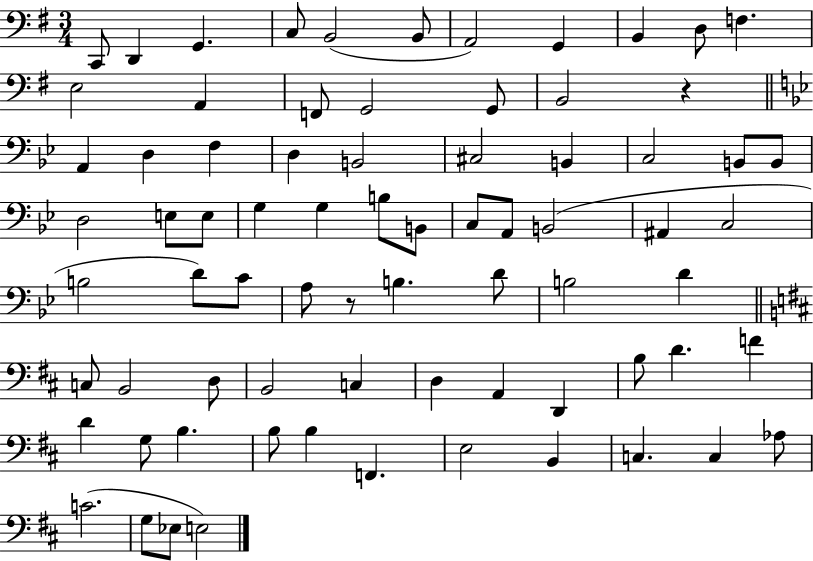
{
  \clef bass
  \numericTimeSignature
  \time 3/4
  \key g \major
  c,8 d,4 g,4. | c8 b,2( b,8 | a,2) g,4 | b,4 d8 f4. | \break e2 a,4 | f,8 g,2 g,8 | b,2 r4 | \bar "||" \break \key bes \major a,4 d4 f4 | d4 b,2 | cis2 b,4 | c2 b,8 b,8 | \break d2 e8 e8 | g4 g4 b8 b,8 | c8 a,8 b,2( | ais,4 c2 | \break b2 d'8) c'8 | a8 r8 b4. d'8 | b2 d'4 | \bar "||" \break \key d \major c8 b,2 d8 | b,2 c4 | d4 a,4 d,4 | b8 d'4. f'4 | \break d'4 g8 b4. | b8 b4 f,4. | e2 b,4 | c4. c4 aes8 | \break c'2.( | g8 ees8 e2) | \bar "|."
}